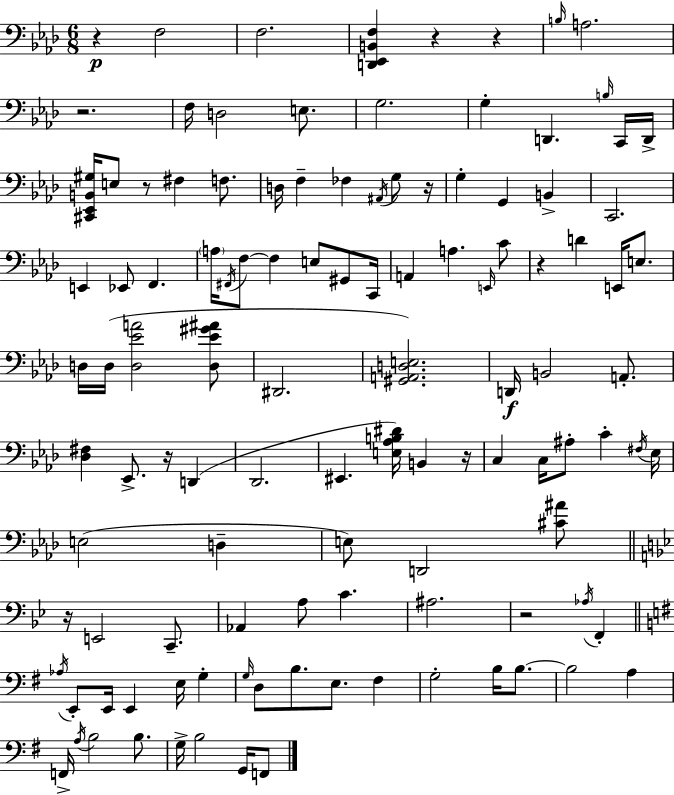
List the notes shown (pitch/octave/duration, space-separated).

R/q F3/h F3/h. [D2,Eb2,B2,F3]/q R/q R/q {B3/s} A3/h. R/h. F3/s D3/h E3/e. G3/h. G3/q D2/q. {B3/s} C2/s D2/s [C#2,Eb2,B2,G#3]/s E3/e R/e F#3/q F3/e. D3/s F3/q Fb3/q {A#2/s} G3/e R/s G3/q G2/q B2/q C2/h. E2/q Eb2/e F2/q. A3/s {F#2/s} F3/e F3/q E3/e G#2/e C2/s A2/q A3/q. {E2/s} C4/e R/q D4/q E2/s E3/e. D3/s D3/s [D3,Eb4,A4]/h [D3,Eb4,G#4,A#4]/e D#2/h. [G#2,A2,D3,E3]/h. D2/s B2/h A2/e. [Db3,F#3]/q Eb2/e. R/s D2/q Db2/h. E#2/q. [E3,Ab3,B3,D#4]/s B2/q R/s C3/q C3/s A#3/e C4/q {F#3/s} Eb3/s E3/h D3/q E3/e D2/h [C#4,A#4]/e R/s E2/h C2/e. Ab2/q A3/e C4/q. A#3/h. R/h {Ab3/s} F2/q {Ab3/s} E2/e E2/s E2/q E3/s G3/q {G3/s} D3/e B3/e. E3/e. F#3/q G3/h B3/s B3/e. B3/h A3/q F2/s {A3/s} B3/h B3/e. G3/s B3/h G2/s F2/e